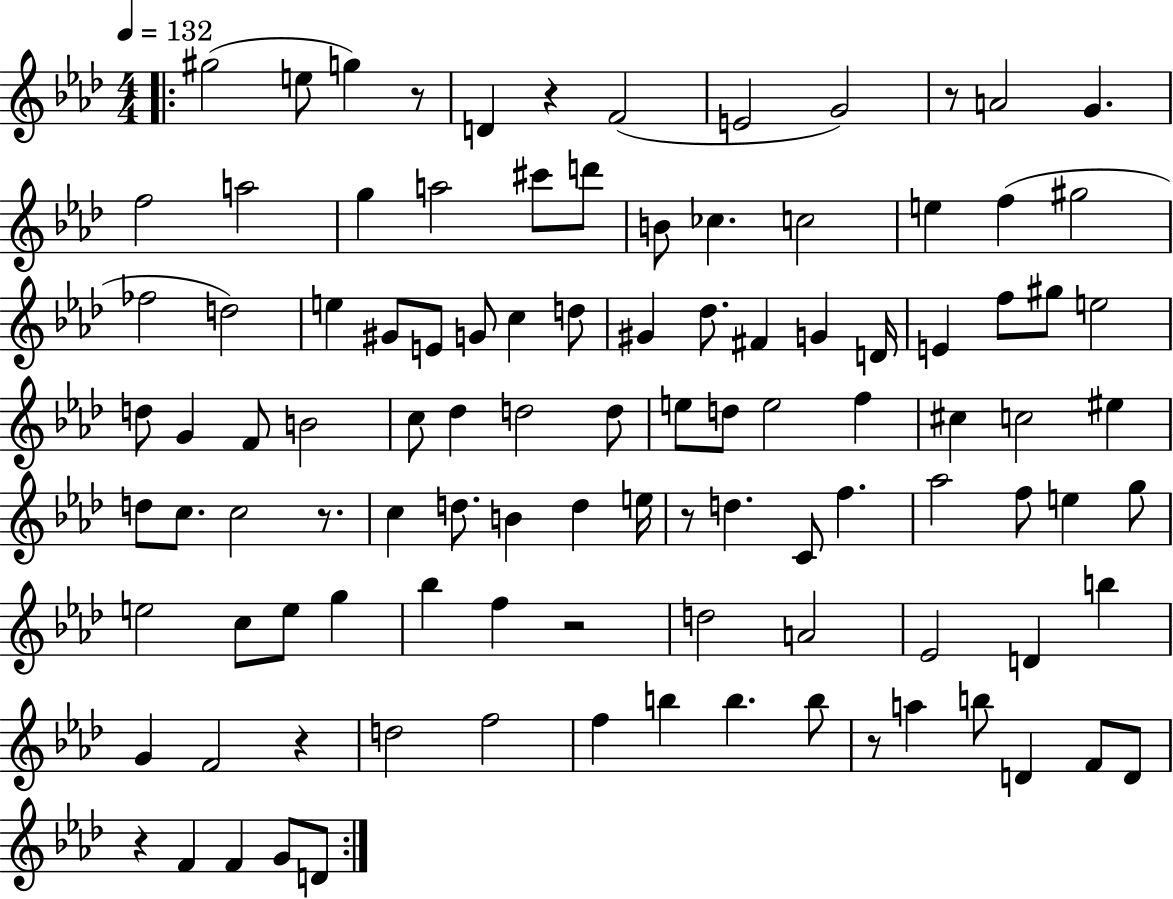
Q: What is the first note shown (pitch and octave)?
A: G#5